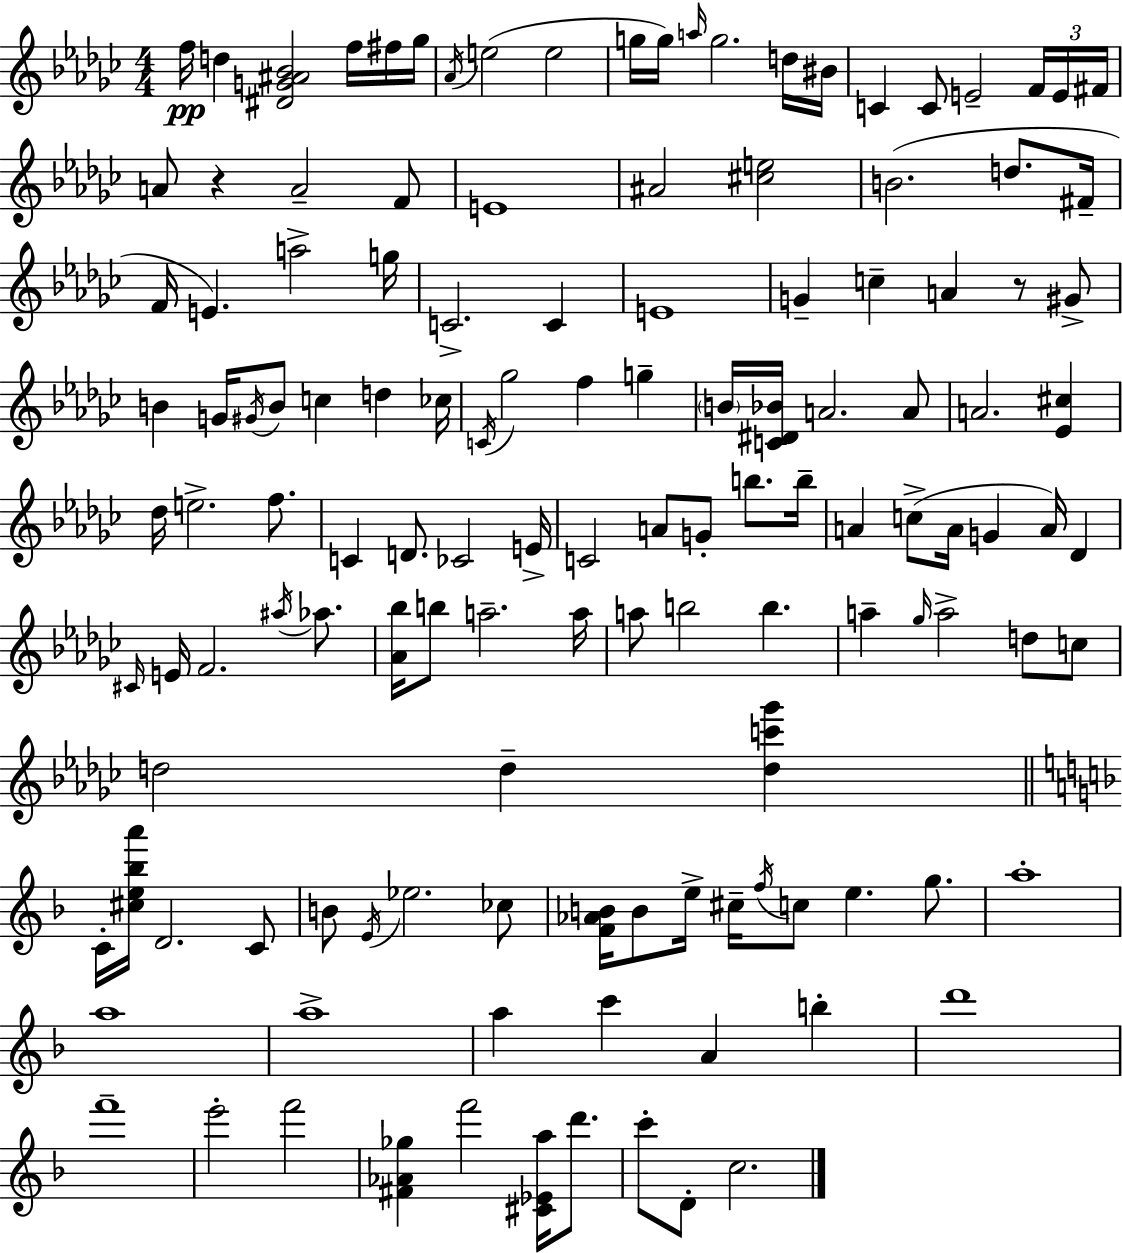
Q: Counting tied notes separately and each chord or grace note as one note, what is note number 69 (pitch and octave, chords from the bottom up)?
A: B5